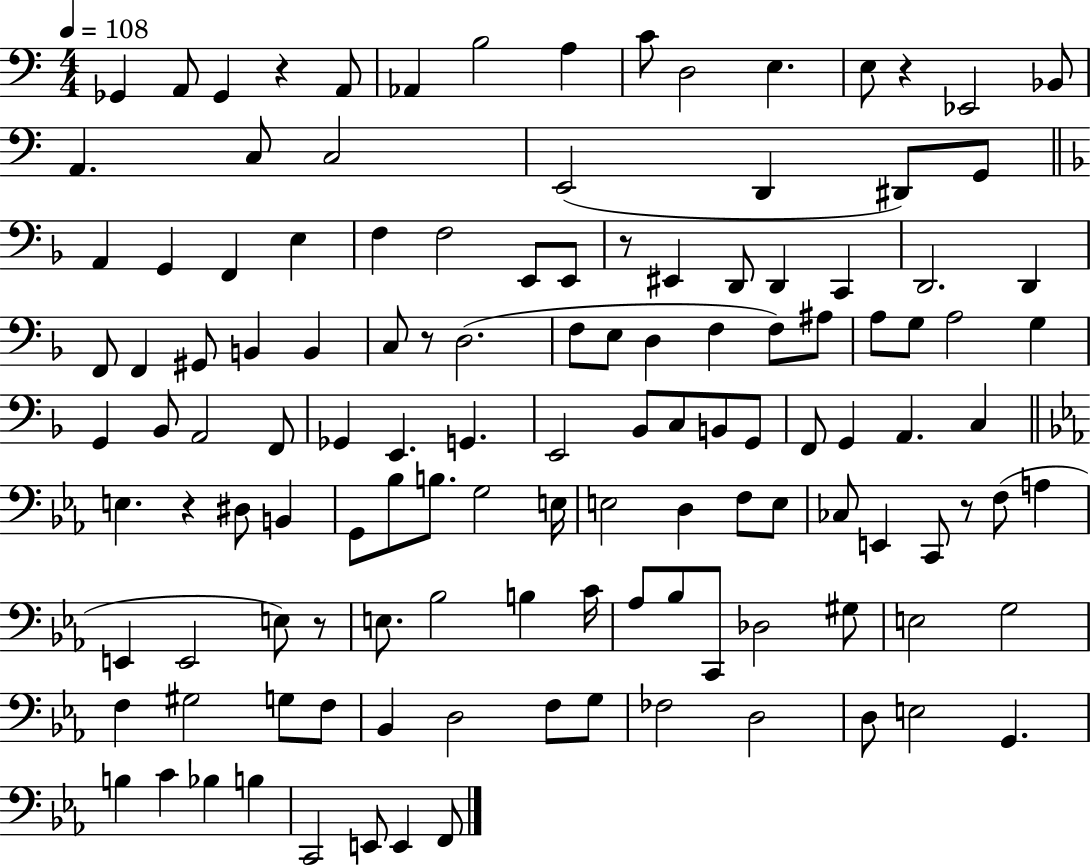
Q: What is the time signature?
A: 4/4